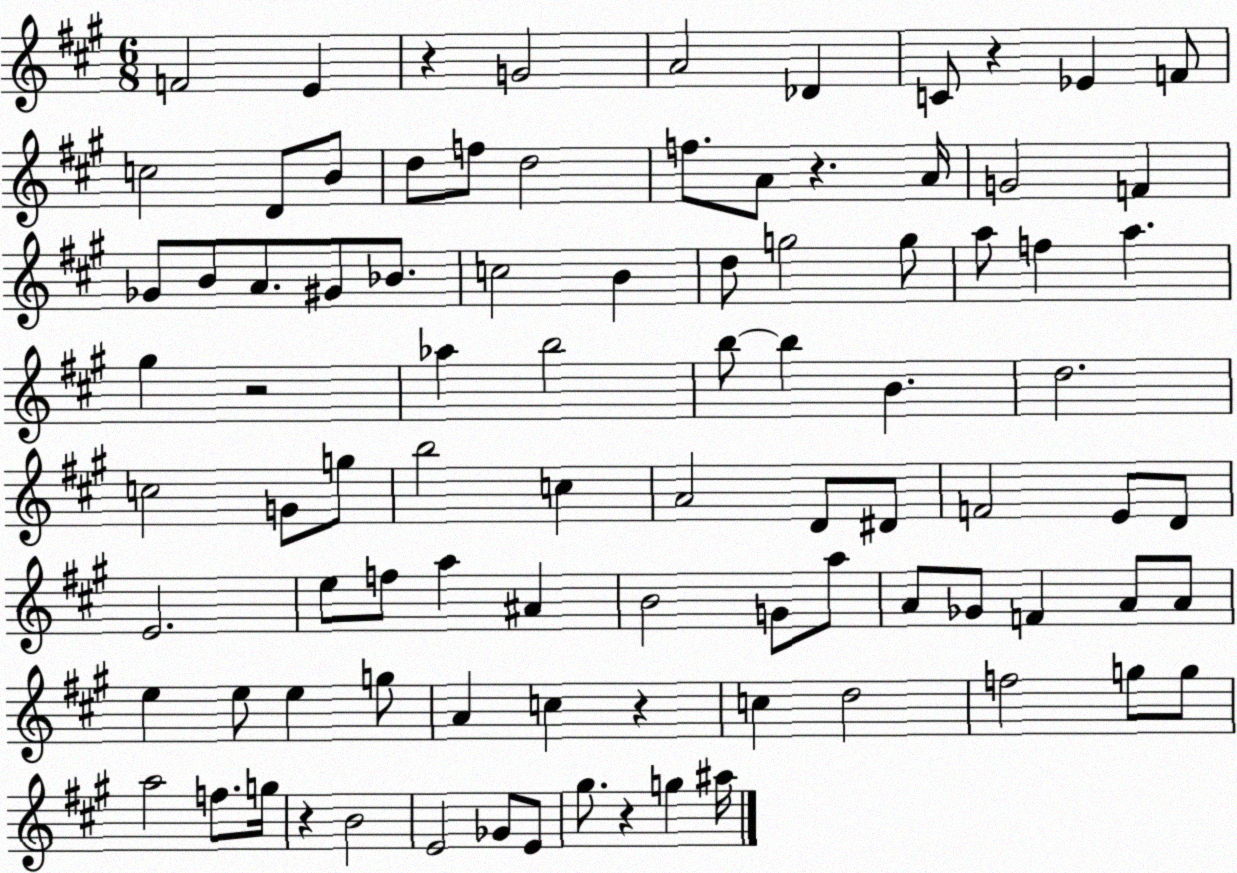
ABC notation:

X:1
T:
M:6/8
L:1/8
K:A
=F4 E2 | z2 =G4 | A4 _D2 | =C z2 _E2 =F |
=c4 D B | d =f d4 | =f3/2 A z3 A/2 | =G4 =F2 |
_G B A3/2 ^G _B3/2 | =c4 B2 | d =g4 =g | a =f2 a3 |
g2 z4 | _a2 b4 | b- b2 B3 | d6 |
=c4 =G =g | b4 =c2 | A4 D ^D | =F4 E D |
E6 | e =f a2 ^A2 | B4 =G a | A _G =F2 A A |
e2 e e2 =g | A2 =c2 z2 | =c2 d4 | =f4 =g =g |
a4 =f3/2 =g/2 | z2 B4 | E4 _G E | g3/2 z2 =g2 ^a/2 |]